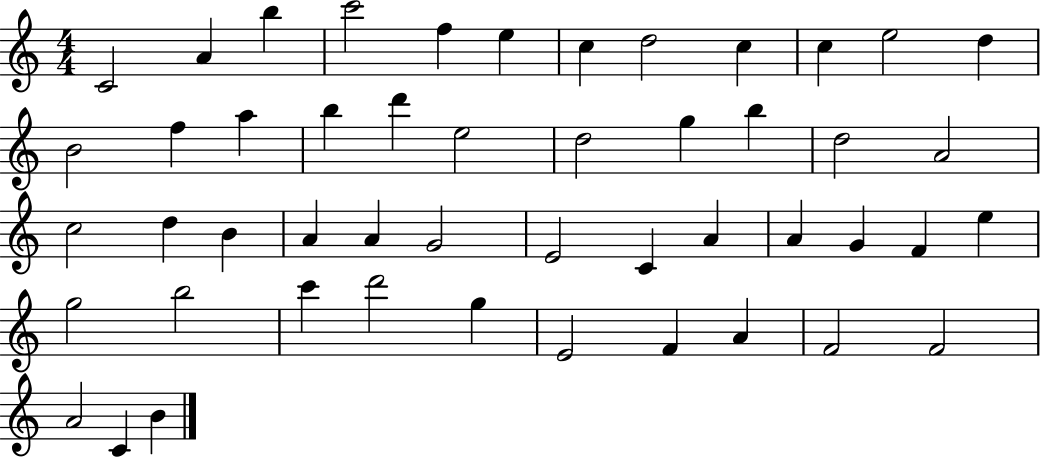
C4/h A4/q B5/q C6/h F5/q E5/q C5/q D5/h C5/q C5/q E5/h D5/q B4/h F5/q A5/q B5/q D6/q E5/h D5/h G5/q B5/q D5/h A4/h C5/h D5/q B4/q A4/q A4/q G4/h E4/h C4/q A4/q A4/q G4/q F4/q E5/q G5/h B5/h C6/q D6/h G5/q E4/h F4/q A4/q F4/h F4/h A4/h C4/q B4/q